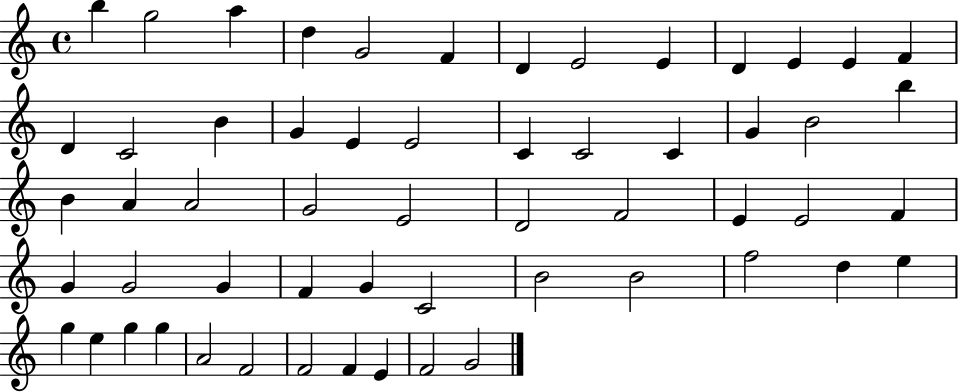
B5/q G5/h A5/q D5/q G4/h F4/q D4/q E4/h E4/q D4/q E4/q E4/q F4/q D4/q C4/h B4/q G4/q E4/q E4/h C4/q C4/h C4/q G4/q B4/h B5/q B4/q A4/q A4/h G4/h E4/h D4/h F4/h E4/q E4/h F4/q G4/q G4/h G4/q F4/q G4/q C4/h B4/h B4/h F5/h D5/q E5/q G5/q E5/q G5/q G5/q A4/h F4/h F4/h F4/q E4/q F4/h G4/h